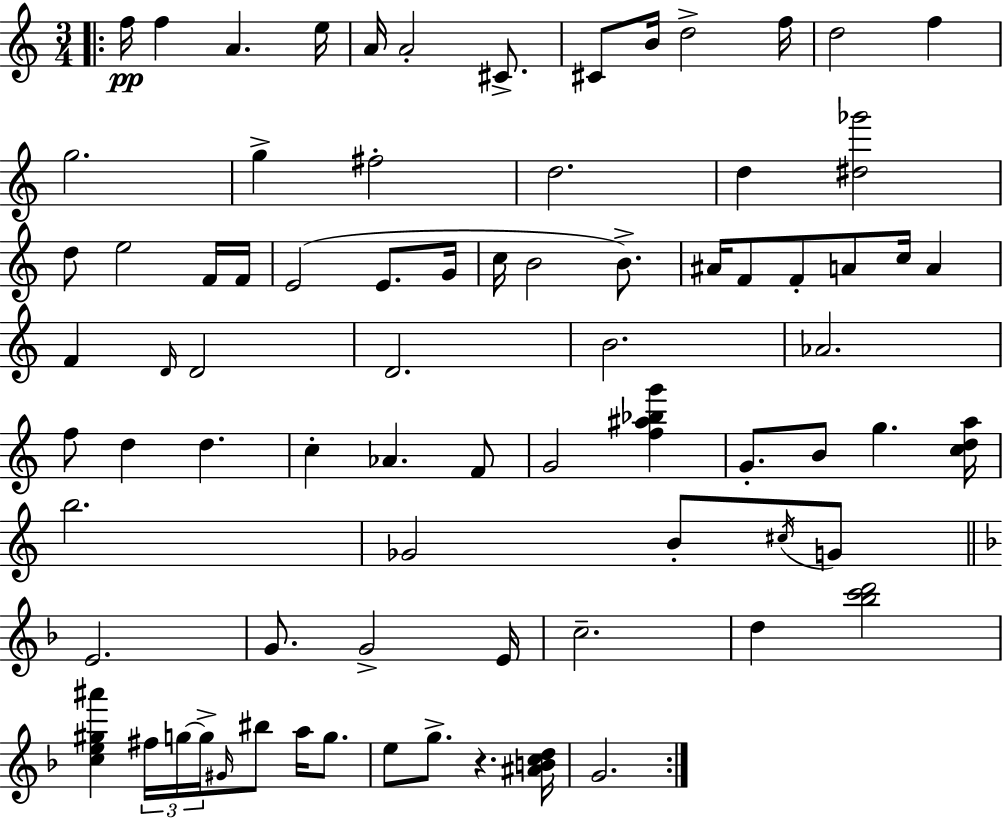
F5/s F5/q A4/q. E5/s A4/s A4/h C#4/e. C#4/e B4/s D5/h F5/s D5/h F5/q G5/h. G5/q F#5/h D5/h. D5/q [D#5,Gb6]/h D5/e E5/h F4/s F4/s E4/h E4/e. G4/s C5/s B4/h B4/e. A#4/s F4/e F4/e A4/e C5/s A4/q F4/q {D4/s} D4/h D4/h. B4/h. Ab4/h. F5/e D5/q D5/q. C5/q Ab4/q. F4/e G4/h [F5,A#5,Bb5,G6]/q G4/e. B4/e G5/q. [C5,D5,A5]/s B5/h. Gb4/h B4/e {C#5/s} G4/e E4/h. G4/e. G4/h E4/s C5/h. D5/q [Bb5,C6,D6]/h [C5,E5,G#5,A#6]/q 3(F#5/s G5/s G5/s) {G#4/s} B#5/e A5/s G5/e. E5/e G5/e. R/q. [A#4,B4,C5,D5]/s G4/h.